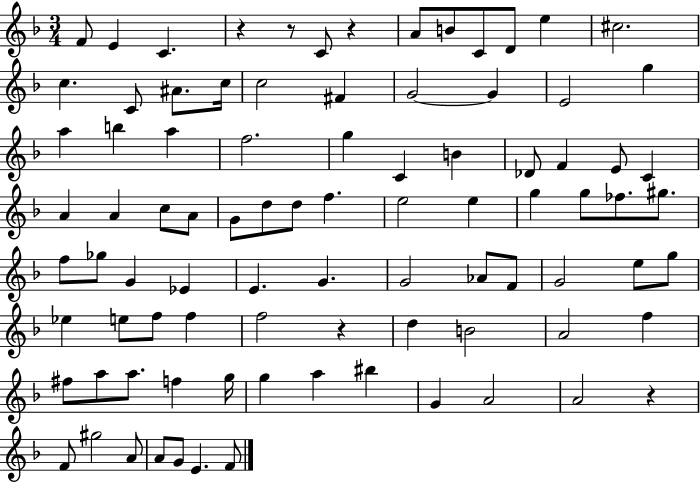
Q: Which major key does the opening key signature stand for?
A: F major